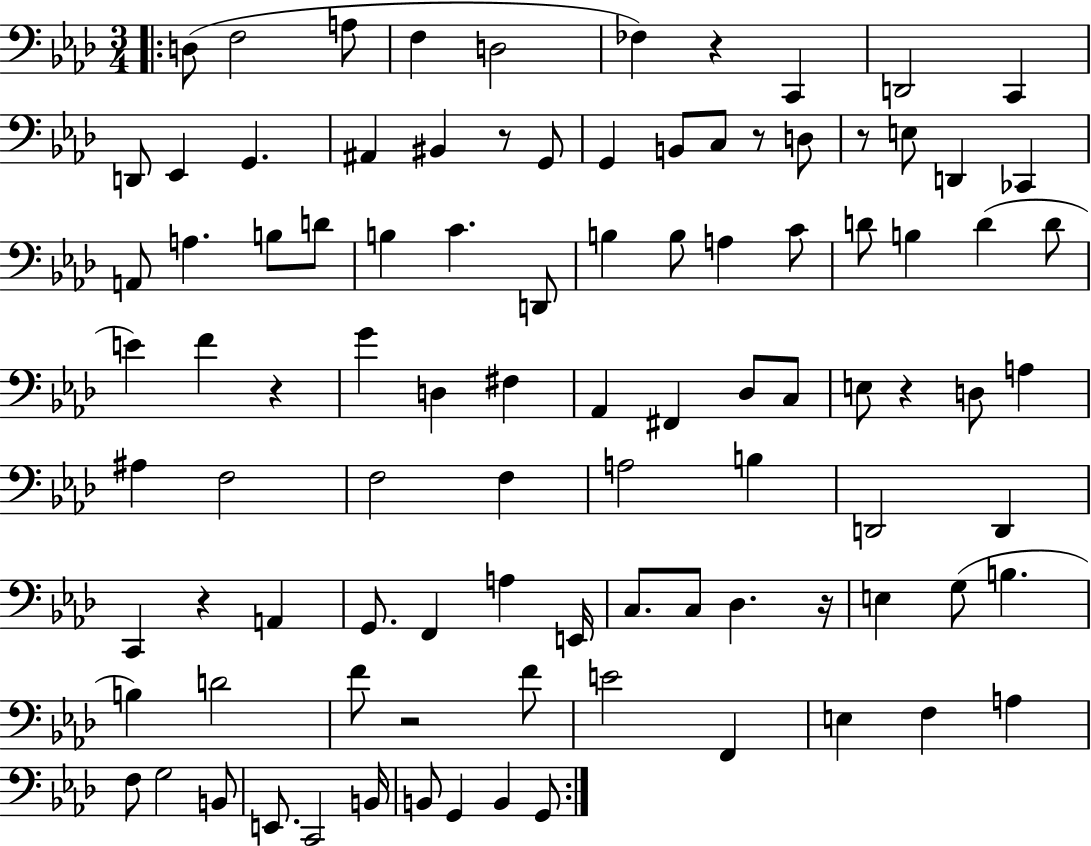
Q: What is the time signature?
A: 3/4